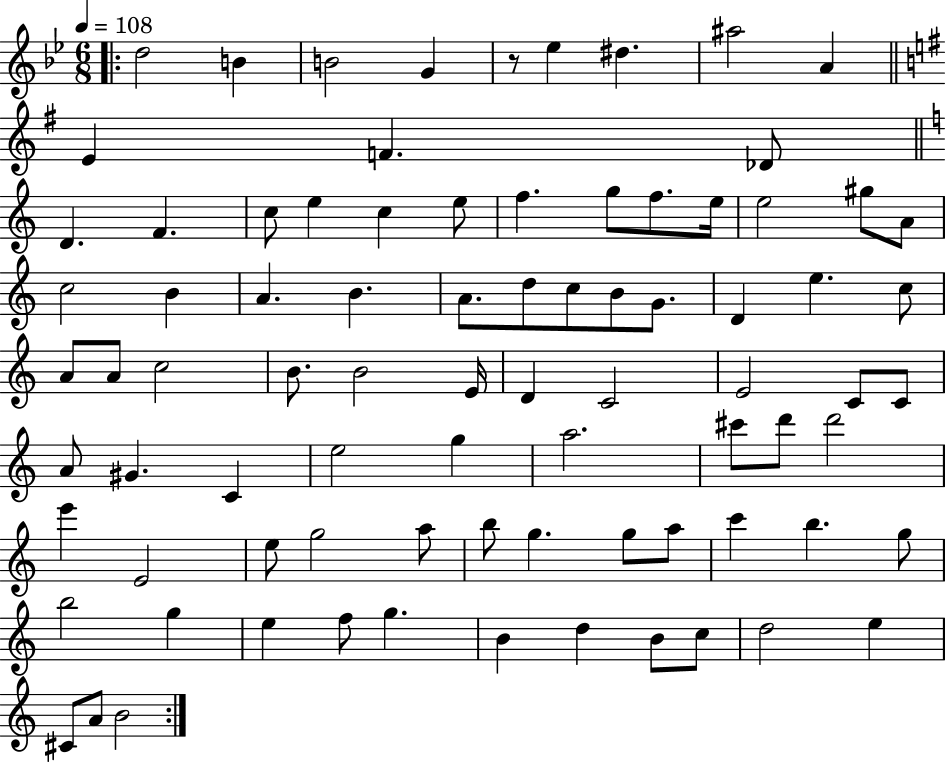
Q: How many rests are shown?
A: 1